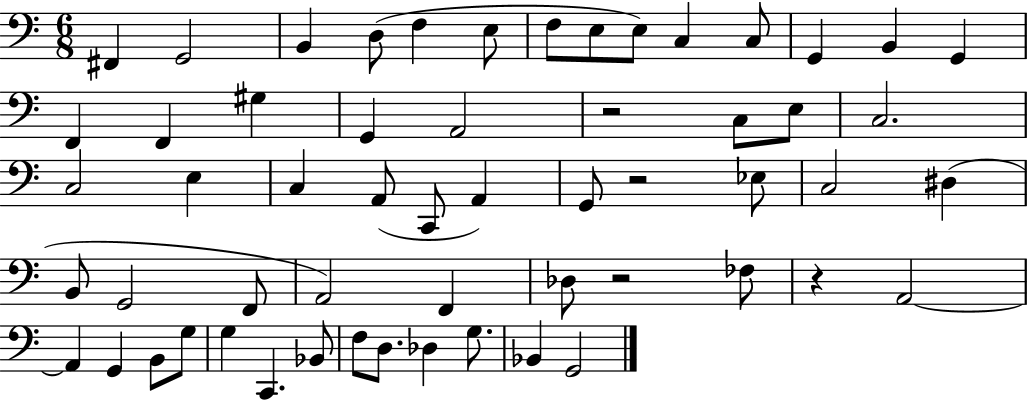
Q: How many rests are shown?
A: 4